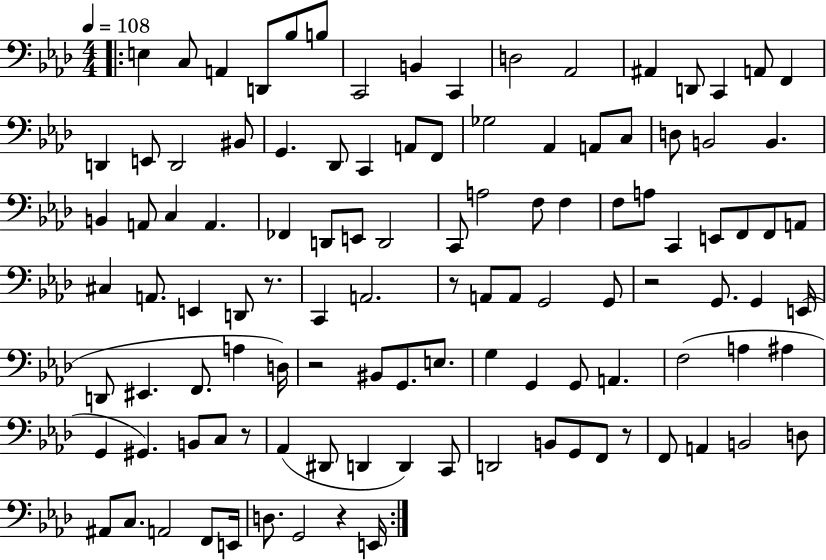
{
  \clef bass
  \numericTimeSignature
  \time 4/4
  \key aes \major
  \tempo 4 = 108
  \repeat volta 2 { \bar ".|:" e4 c8 a,4 d,8 bes8 b8 | c,2 b,4 c,4 | d2 aes,2 | ais,4 d,8 c,4 a,8 f,4 | \break d,4 e,8 d,2 bis,8 | g,4. des,8 c,4 a,8 f,8 | ges2 aes,4 a,8 c8 | d8 b,2 b,4. | \break b,4 a,8 c4 a,4. | fes,4 d,8 e,8 d,2 | c,8 a2 f8 f4 | f8 a8 c,4 e,8 f,8 f,8 a,8 | \break cis4 a,8. e,4 d,8 r8. | c,4 a,2. | r8 a,8 a,8 g,2 g,8 | r2 g,8. g,4 e,16( | \break d,8 eis,4. f,8. a4 d16) | r2 bis,8 g,8. e8. | g4 g,4 g,8 a,4. | f2( a4 ais4 | \break g,4 gis,4.) b,8 c8 r8 | aes,4( dis,8 d,4 d,4) c,8 | d,2 b,8 g,8 f,8 r8 | f,8 a,4 b,2 d8 | \break ais,8 c8. a,2 f,8 e,16 | d8. g,2 r4 e,16 | }
}